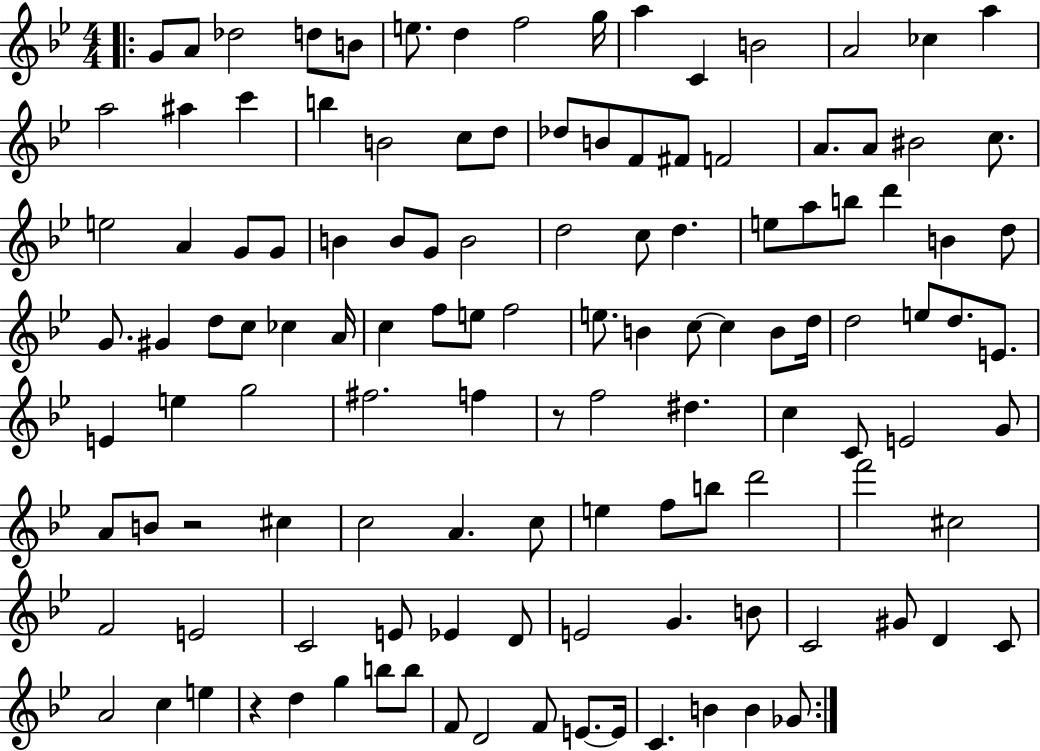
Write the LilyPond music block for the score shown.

{
  \clef treble
  \numericTimeSignature
  \time 4/4
  \key bes \major
  \repeat volta 2 { \bar ".|:" g'8 a'8 des''2 d''8 b'8 | e''8. d''4 f''2 g''16 | a''4 c'4 b'2 | a'2 ces''4 a''4 | \break a''2 ais''4 c'''4 | b''4 b'2 c''8 d''8 | des''8 b'8 f'8 fis'8 f'2 | a'8. a'8 bis'2 c''8. | \break e''2 a'4 g'8 g'8 | b'4 b'8 g'8 b'2 | d''2 c''8 d''4. | e''8 a''8 b''8 d'''4 b'4 d''8 | \break g'8. gis'4 d''8 c''8 ces''4 a'16 | c''4 f''8 e''8 f''2 | e''8. b'4 c''8~ c''4 b'8 d''16 | d''2 e''8 d''8. e'8. | \break e'4 e''4 g''2 | fis''2. f''4 | r8 f''2 dis''4. | c''4 c'8 e'2 g'8 | \break a'8 b'8 r2 cis''4 | c''2 a'4. c''8 | e''4 f''8 b''8 d'''2 | f'''2 cis''2 | \break f'2 e'2 | c'2 e'8 ees'4 d'8 | e'2 g'4. b'8 | c'2 gis'8 d'4 c'8 | \break a'2 c''4 e''4 | r4 d''4 g''4 b''8 b''8 | f'8 d'2 f'8 e'8.~ e'16 | c'4. b'4 b'4 ges'8 | \break }
}